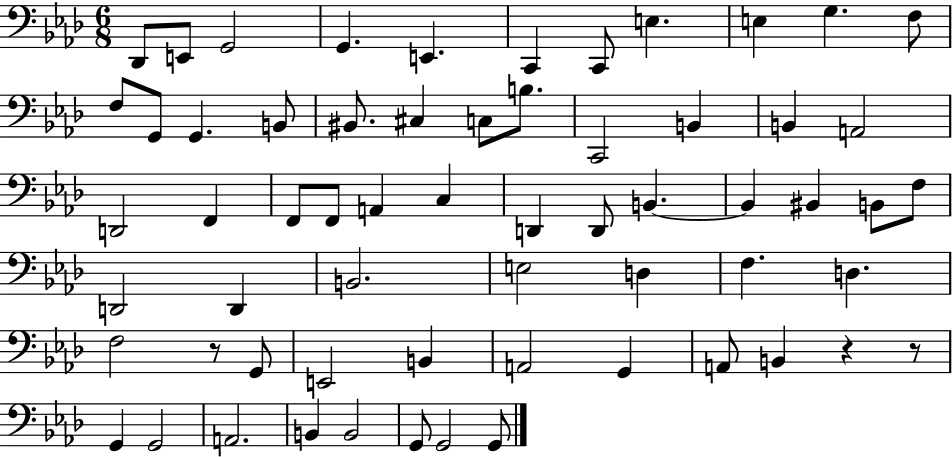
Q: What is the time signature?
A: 6/8